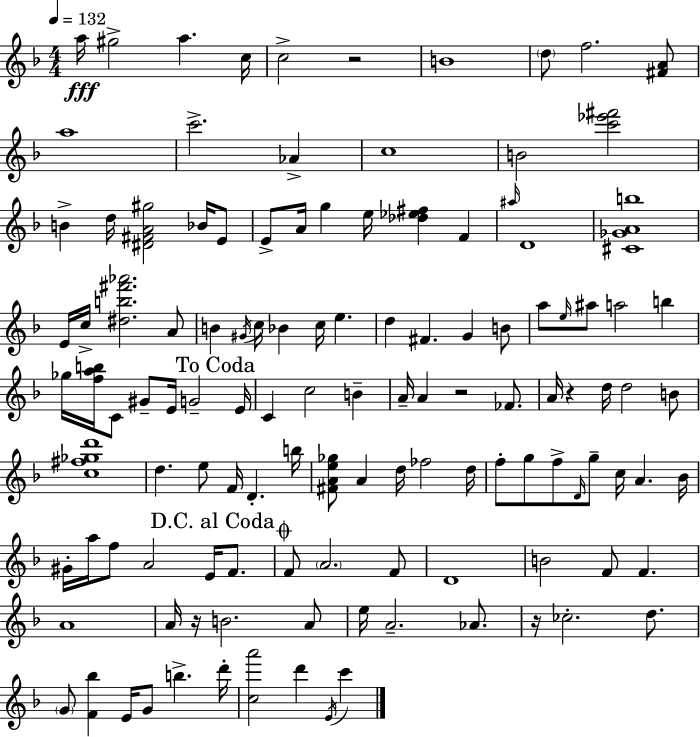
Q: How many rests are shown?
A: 5